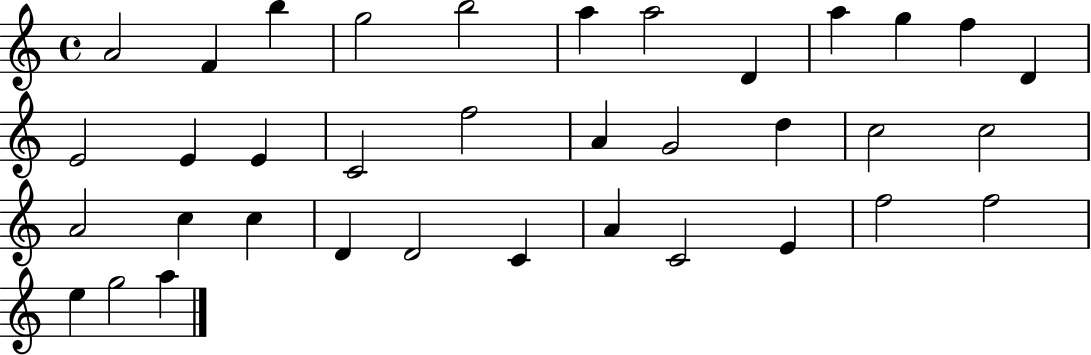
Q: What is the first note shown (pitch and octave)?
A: A4